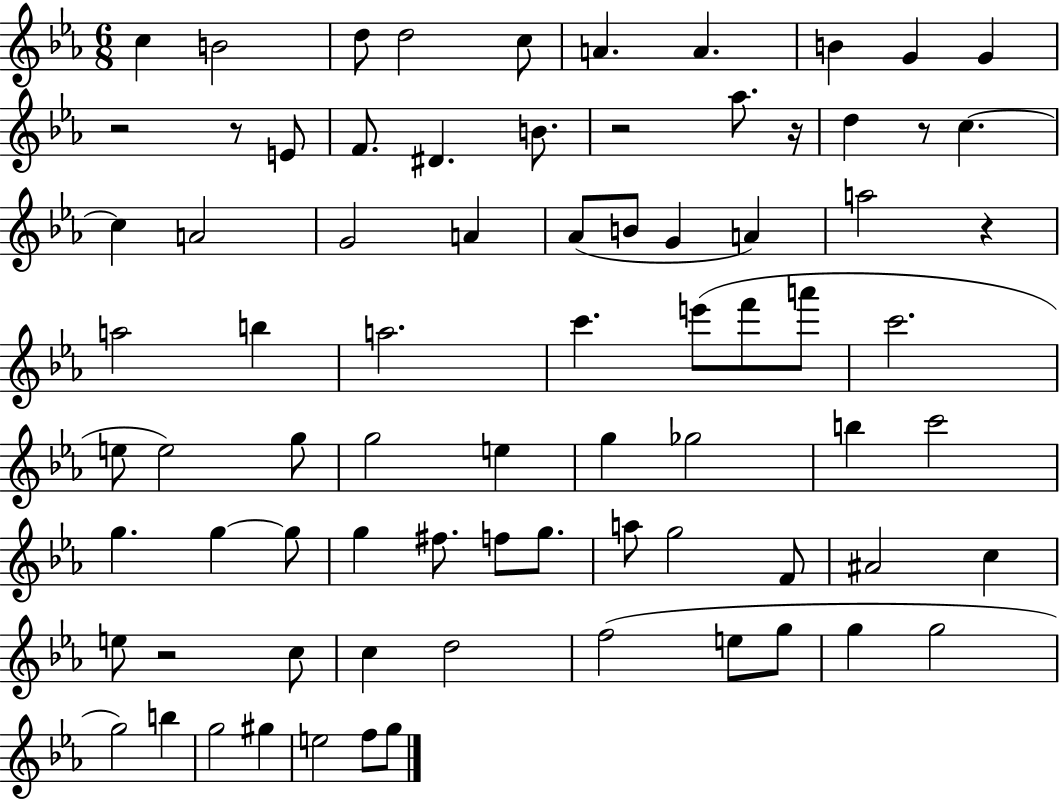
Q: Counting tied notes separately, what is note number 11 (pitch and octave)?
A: E4